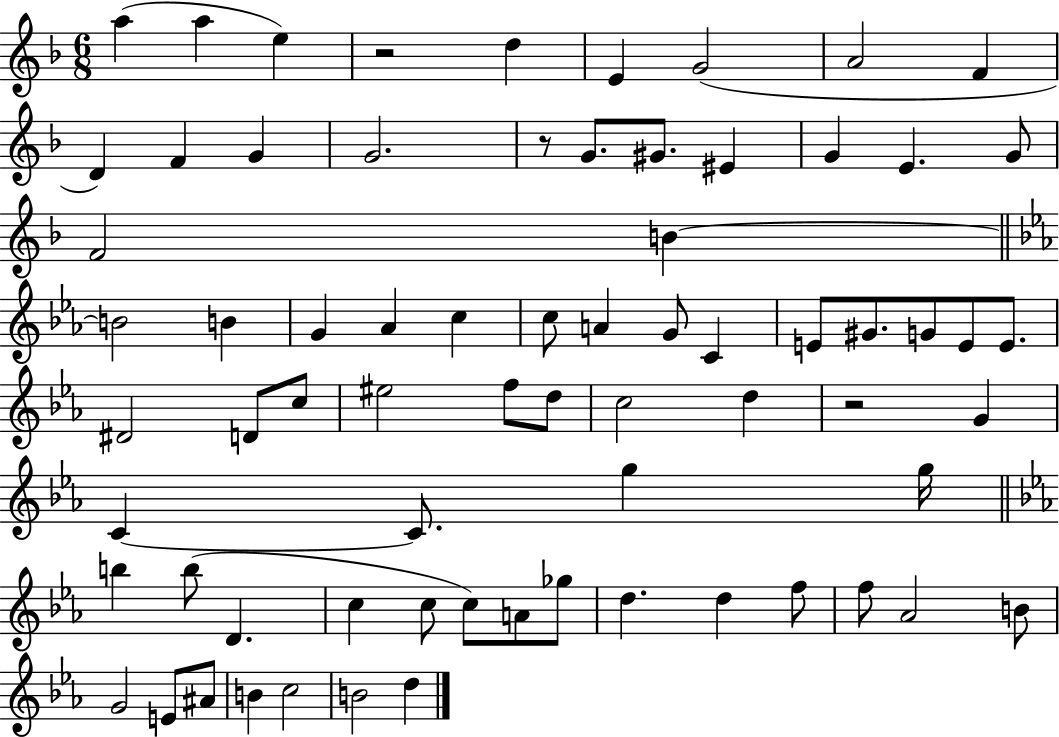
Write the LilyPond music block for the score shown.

{
  \clef treble
  \numericTimeSignature
  \time 6/8
  \key f \major
  a''4( a''4 e''4) | r2 d''4 | e'4 g'2( | a'2 f'4 | \break d'4) f'4 g'4 | g'2. | r8 g'8. gis'8. eis'4 | g'4 e'4. g'8 | \break f'2 b'4~ | \bar "||" \break \key ees \major b'2 b'4 | g'4 aes'4 c''4 | c''8 a'4 g'8 c'4 | e'8 gis'8. g'8 e'8 e'8. | \break dis'2 d'8 c''8 | eis''2 f''8 d''8 | c''2 d''4 | r2 g'4 | \break c'4~ c'8. g''4 g''16 | \bar "||" \break \key c \minor b''4 b''8( d'4. | c''4 c''8 c''8) a'8 ges''8 | d''4. d''4 f''8 | f''8 aes'2 b'8 | \break g'2 e'8 ais'8 | b'4 c''2 | b'2 d''4 | \bar "|."
}